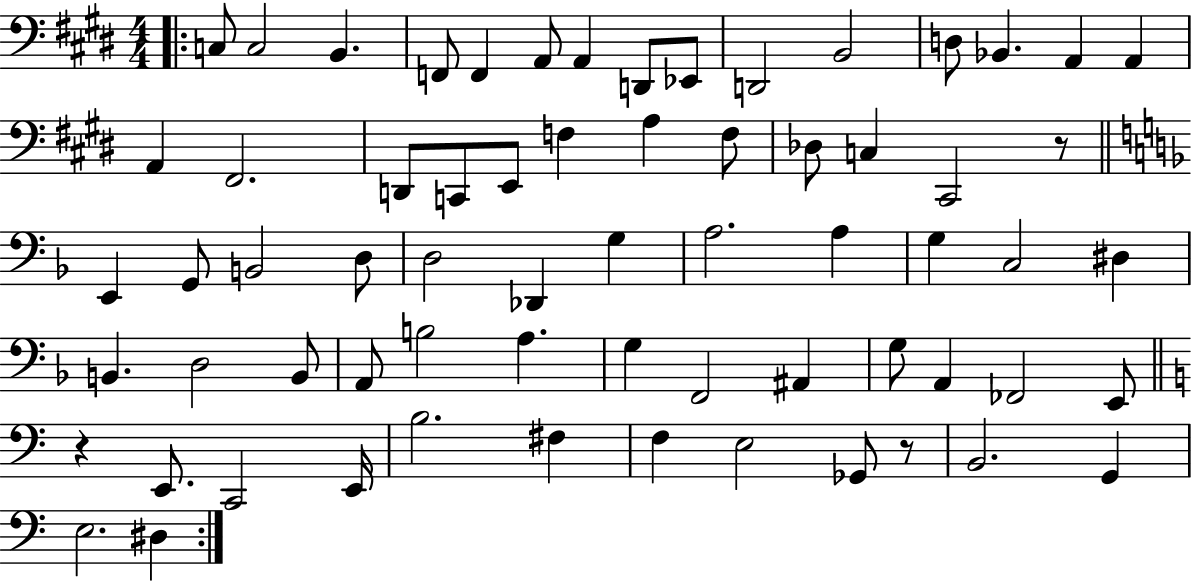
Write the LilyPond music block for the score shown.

{
  \clef bass
  \numericTimeSignature
  \time 4/4
  \key e \major
  \repeat volta 2 { \bar ".|:" c8 c2 b,4. | f,8 f,4 a,8 a,4 d,8 ees,8 | d,2 b,2 | d8 bes,4. a,4 a,4 | \break a,4 fis,2. | d,8 c,8 e,8 f4 a4 f8 | des8 c4 cis,2 r8 | \bar "||" \break \key d \minor e,4 g,8 b,2 d8 | d2 des,4 g4 | a2. a4 | g4 c2 dis4 | \break b,4. d2 b,8 | a,8 b2 a4. | g4 f,2 ais,4 | g8 a,4 fes,2 e,8 | \break \bar "||" \break \key c \major r4 e,8. c,2 e,16 | b2. fis4 | f4 e2 ges,8 r8 | b,2. g,4 | \break e2. dis4 | }
}